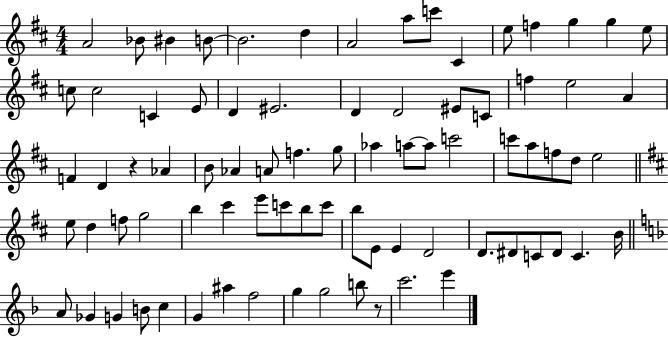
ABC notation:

X:1
T:
M:4/4
L:1/8
K:D
A4 _B ^B2 =B- | B6 d2 | A4 a =c' ^C2 | e =f2 g2 g2 e |
=c =c4 =C2 E | D2 ^E6 | D2 D4 ^E =C | =f2 e4 A2 |
=F2 D2 z2 _A2 | B _A2 =A =f3 g | _a2 =a- =a =c'4 | =c' a =f d e4 ||
K:D
e d2 =f g4 | b2 c'2 e' =c' b =c' | b E E2 D4 | D3/2 ^D =C ^D =C3 B/2 ||
K:F
A _G2 =G2 =B c2 | G2 ^a2 f4 | g2 g4 =b z | c'6 e'2 |]